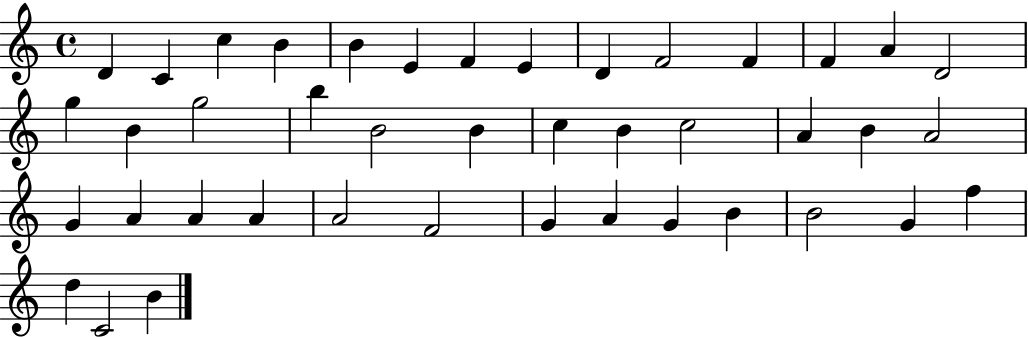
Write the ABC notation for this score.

X:1
T:
M:C
L:1/8
K:C
D2 C2 c2 B2 | B2 E2 F2 E2 | D2 F4 F2 | F2 A2 D4 |
g2 B2 g4 | b2 B4 B2 | c2 B2 c4 | A2 B2 A4 |
G2 A2 A2 A2 | A4 F4 | G2 A2 G2 B2 | B4 G2 f2 |
d2 C4 B2 |]